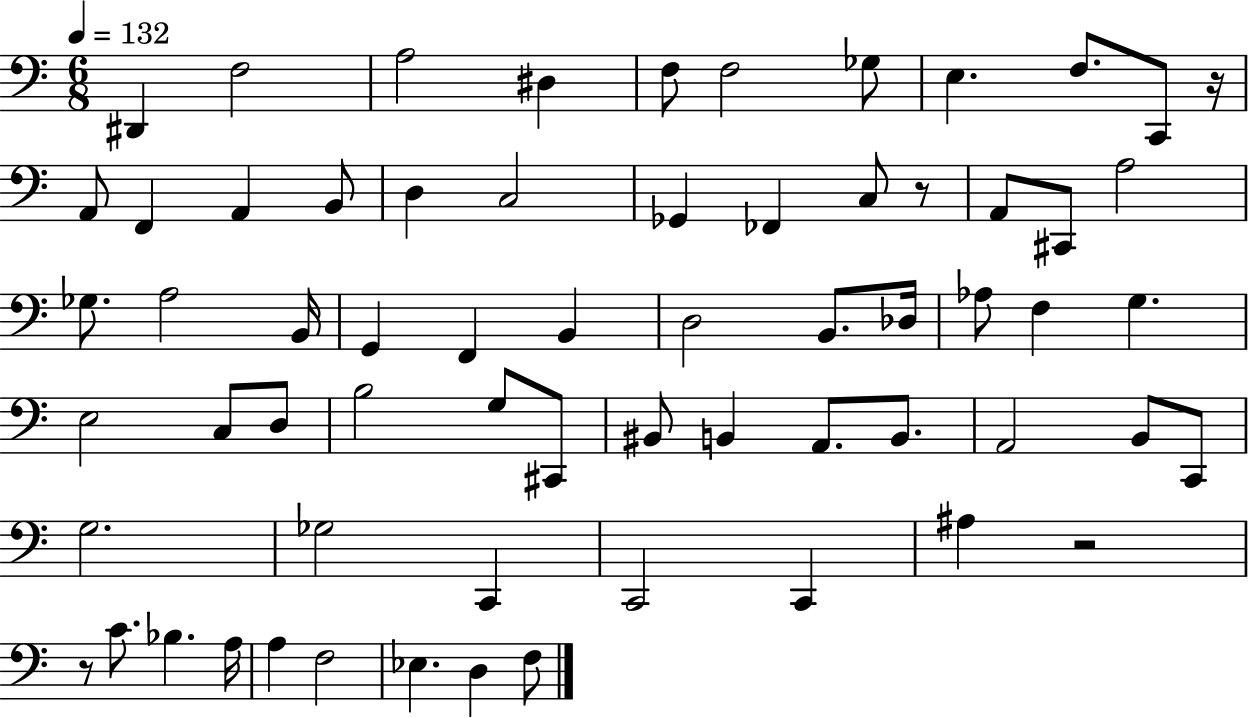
{
  \clef bass
  \numericTimeSignature
  \time 6/8
  \key c \major
  \tempo 4 = 132
  dis,4 f2 | a2 dis4 | f8 f2 ges8 | e4. f8. c,8 r16 | \break a,8 f,4 a,4 b,8 | d4 c2 | ges,4 fes,4 c8 r8 | a,8 cis,8 a2 | \break ges8. a2 b,16 | g,4 f,4 b,4 | d2 b,8. des16 | aes8 f4 g4. | \break e2 c8 d8 | b2 g8 cis,8 | bis,8 b,4 a,8. b,8. | a,2 b,8 c,8 | \break g2. | ges2 c,4 | c,2 c,4 | ais4 r2 | \break r8 c'8. bes4. a16 | a4 f2 | ees4. d4 f8 | \bar "|."
}